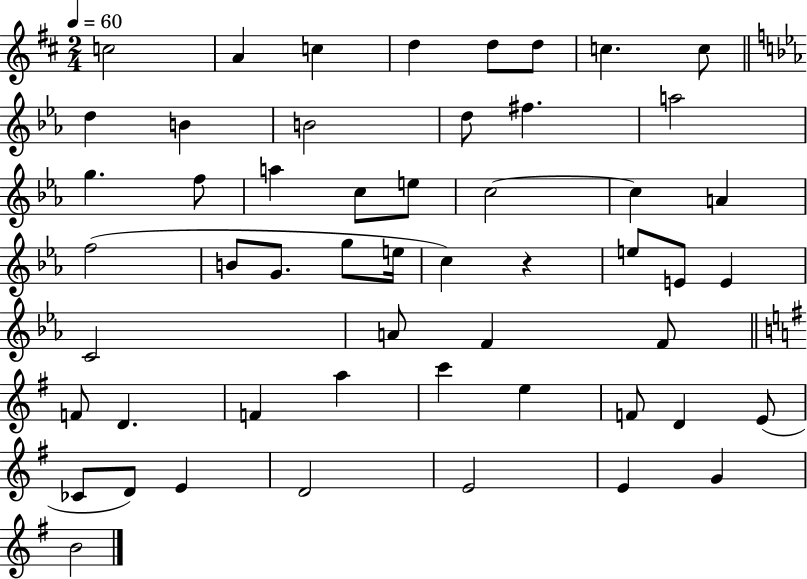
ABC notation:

X:1
T:
M:2/4
L:1/8
Q:1/4=60
K:D
=c4 | A2 =c2 | d2 d d | =c3 =c ||
K:Eb
d2 =B2 | =B4 | d ^f3 | =a4 |
g3 f | =a2 c =e | c4- | c2 =A2 |
(f4 | =B G3/2 g =e/2 | c2) z2 | =e =E =E2 |
C4 | =A F2 F ||
K:Em
=F D3 | =F2 a2 | c'2 e2 | =F D2 (E |
_C D) E2 | D4 | E4 | E2 G2 |
B4 |]